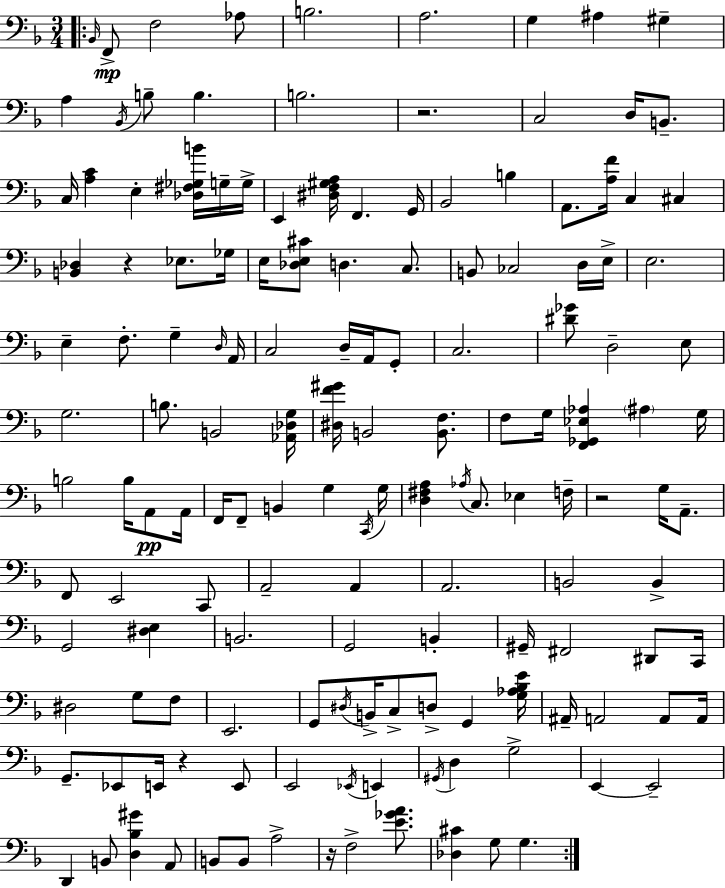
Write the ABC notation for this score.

X:1
T:
M:3/4
L:1/8
K:Dm clef=bass
|: {B,,/2} !mp!!accent!F,, F,4 _A, | =B,6 | A,6 | G,2 ^A,2 !tenuto!^G,2 |
A,2 {/B,,/2} !tenuto!=B, =B,3 | =B,6 | z6 | C,4 D,/2 !tenuto!=B,,3/2 |
C,/2 [A,C]2 .E,2 [_D,^F,_G,=B]/2 !tenuto!=G,/2 !accent!=G,/2 | E,,2 [^D,F,^G,A,]/2 F,,3 =G,,/2 | B,,4 =B,2 | A,,3/2 [A,F]/2 C,2 ^C,2 |
[=B,,_D,]2 z2 _E,3/2 _G,/2 | E,/2 [_D,E,^C] =D,3 =C,3/2 | =B,, _C,4 D,/2 !accent!E,/2 | E,6 |
!tenuto!E,2 .F,3/2 !tenuto!G,2 {D,/2} A,,/2 | C,4 !tenuto!D,/2 A,,/2 .G,, | C,6 | [^D_G] !tenuto!=D,4 E, |
G,6 | =B,3/2 =B,,4 [_A,,_D,G,]/2 | [^D,F^G]/2 =B,,4 [=B,,F,]3/2 | F, G,/2 [F,,_G,,_E,_A,]2 ^A,2 =G,/2 |
=B,4 =B,/2 !pp!A,, A,,/2 | F,,/2 !tenuto!F,, =B,,2 G,2 {/C,,/2} G,/2 | [D,^F,A,]2 {/_A,/2} C,3/2 _E,2 !tenuto!=F,/2 | z4 G,/2 !tenuto!A,,3/2 |
F,, E,,4 C,, | !tenuto!A,,4 A,,2 | A,,6 | =B,,4 !accent!=B,,2 |
G,,4 [^D,E,]2 | =B,,6 | G,,4 .=B,,2 | !tenuto!^G,,/2 ^F,,4 ^D,, C,,/2 |
^D,4 G, F, | E,,6 | G,, {/^D,/2} !accent!=B,,/2 !accent!C, !accent!=D, G,,2 [G,_A,_B,E]/2 | !tenuto!^A,,/2 =A,,4 =A,, =A,,/2 |
!tenuto!G,,3/2 _E,, =E,,/2 z2 =E,, | E,,4 {/_E,,/2} =E,,2 | {/^G,,/2} D,2 !accent!=G,4 | E,,2- !tenuto!E,,4 |
D,,2 =B,, [D,_B,^G]2 A,, | =B,, =B,, !accent!A,4 | z/2 !accent!F,4 [E_GA]3/2 | [_D,^C]2 G, G,3 :|